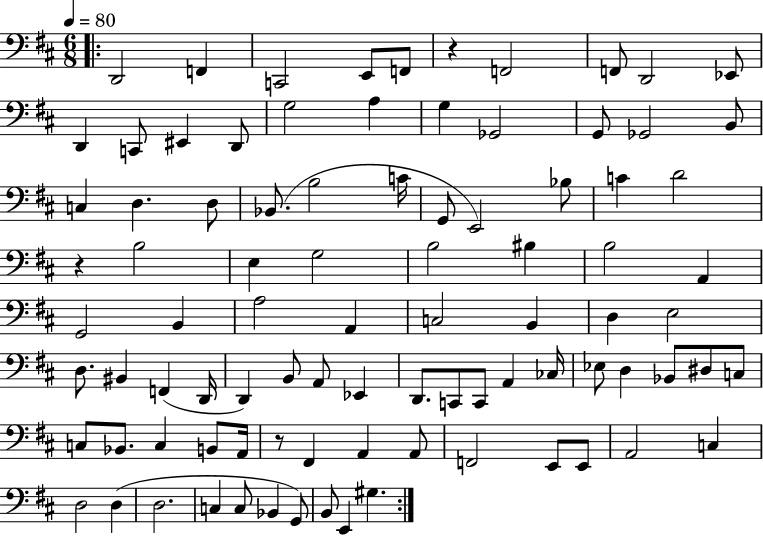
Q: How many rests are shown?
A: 3